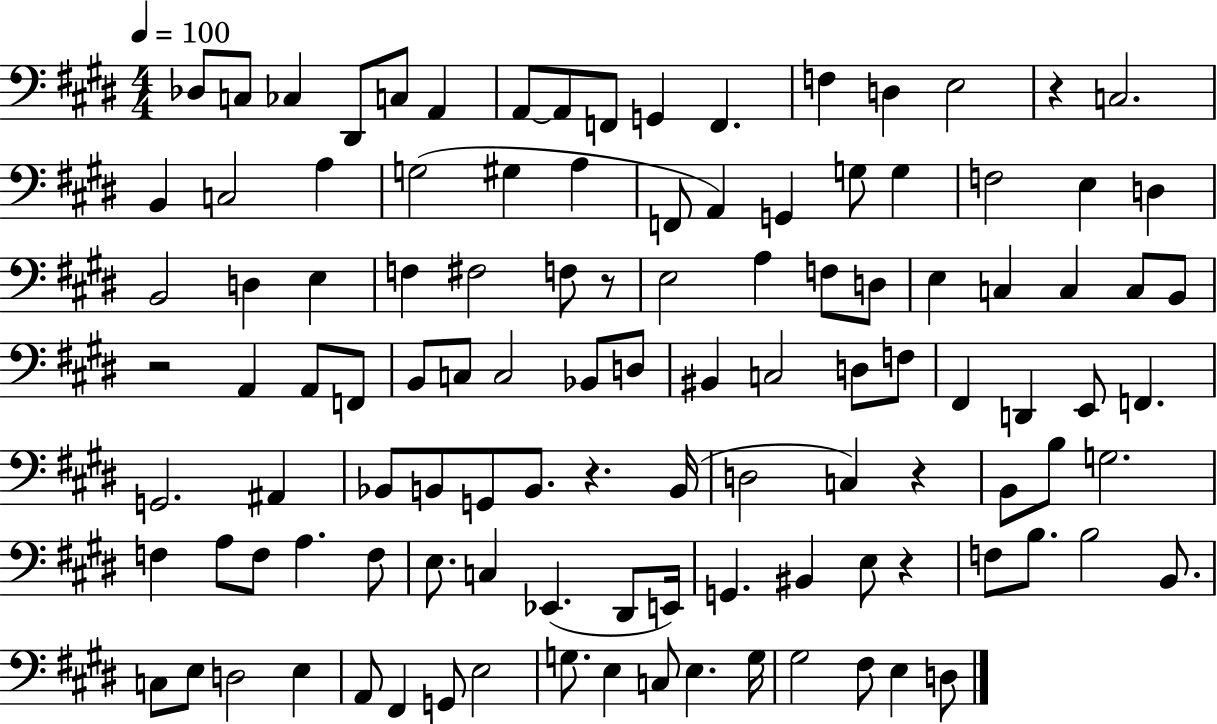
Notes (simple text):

Db3/e C3/e Cb3/q D#2/e C3/e A2/q A2/e A2/e F2/e G2/q F2/q. F3/q D3/q E3/h R/q C3/h. B2/q C3/h A3/q G3/h G#3/q A3/q F2/e A2/q G2/q G3/e G3/q F3/h E3/q D3/q B2/h D3/q E3/q F3/q F#3/h F3/e R/e E3/h A3/q F3/e D3/e E3/q C3/q C3/q C3/e B2/e R/h A2/q A2/e F2/e B2/e C3/e C3/h Bb2/e D3/e B#2/q C3/h D3/e F3/e F#2/q D2/q E2/e F2/q. G2/h. A#2/q Bb2/e B2/e G2/e B2/e. R/q. B2/s D3/h C3/q R/q B2/e B3/e G3/h. F3/q A3/e F3/e A3/q. F3/e E3/e. C3/q Eb2/q. D#2/e E2/s G2/q. B#2/q E3/e R/q F3/e B3/e. B3/h B2/e. C3/e E3/e D3/h E3/q A2/e F#2/q G2/e E3/h G3/e. E3/q C3/e E3/q. G3/s G#3/h F#3/e E3/q D3/e